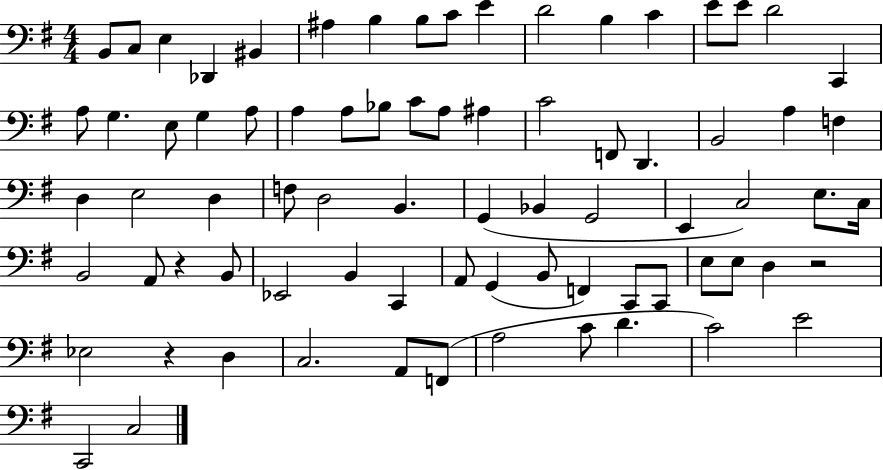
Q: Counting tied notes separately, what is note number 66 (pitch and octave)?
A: A2